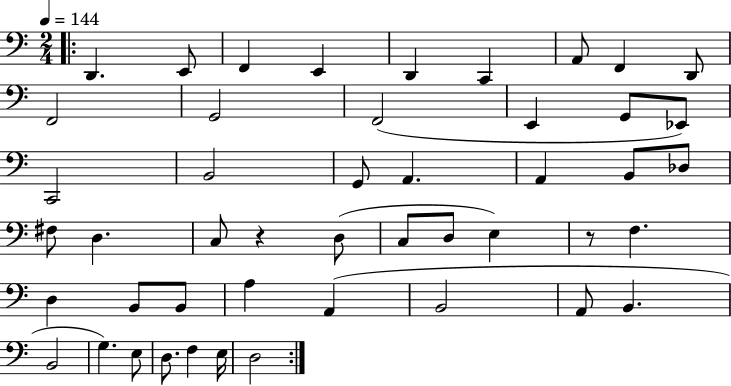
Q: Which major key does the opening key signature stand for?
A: C major